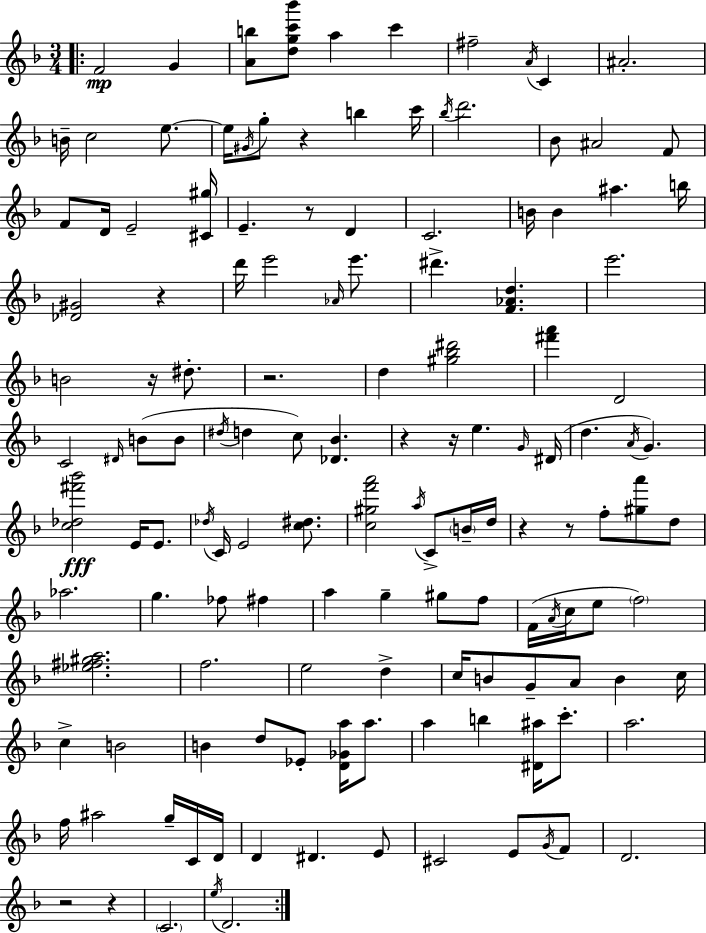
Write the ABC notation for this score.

X:1
T:
M:3/4
L:1/8
K:Dm
|: !mp!F4 G2 | [A=b] [dgc'_b'] a2 c'2 | !tenuto!^f4 {/A/2} C2 | .^A6 |
!tenuto!=B/2 c4 e3/2- | e/2 {/^G/2} .=g z2 =b2 c'/2 | {/b/2} d'6 | B ^A4 F |
F D/2 !tenuto!E4 [^C^g]/2 | !tenuto!E3 z D2 | C6 | =B/2 =B2 ^a3 =b/2 |
[_D^G]4 z2 | d'/2 e'4 {_A/2} e'3/2 | !accent!^d'3 [F_A=d]3 | e'6 |
=B4 z/2 .^d3/2 | z6 | d2 [^gb^d']4 | [^f'a']2 D4 |
C4 {^D/2} (=B =B | {/^d/2} =d2 c) [_DB]3 | z2 z/2 e3 {G/2} (^D/2 | d3 {/A/2} G3) |
!fff![c_d^f'b']4 E/2 E3/2 | {/_d/2} C/2 E4 [c^d]3/2 | [c^gf'a']4 {/a/2} !accent!C !tenuto!=B/2 d/2 | z2 z .f [^ga'] d |
_a6 | g3 _f ^f2 | a2 !tenuto!g2 ^g f | (F/2 {/A/2} c/2 e f4) |
[_e^f^ga]6 | f6 | e4 !accent!d2 | c/2 =B !tenuto!G A =B2 c/2 |
!accent!c2 =B4 | =B2 d ._E [D_Ga]/2 a3/2 | a2 =b2 [^D^a]/2 .c'3/2 | a6 |
f/2 ^a4 !tenuto!g/2 C/2 D/2 | D2 ^D3 E | ^C4 E {/G/2} F | D6 |
z4 z2 | C6 | {/e/2} D6 :|